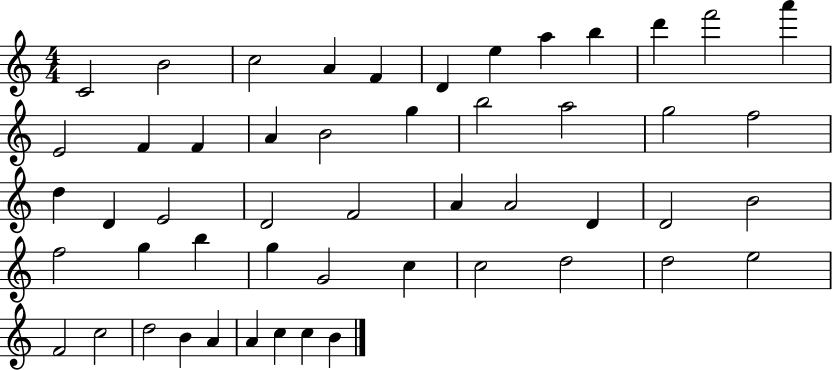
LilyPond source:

{
  \clef treble
  \numericTimeSignature
  \time 4/4
  \key c \major
  c'2 b'2 | c''2 a'4 f'4 | d'4 e''4 a''4 b''4 | d'''4 f'''2 a'''4 | \break e'2 f'4 f'4 | a'4 b'2 g''4 | b''2 a''2 | g''2 f''2 | \break d''4 d'4 e'2 | d'2 f'2 | a'4 a'2 d'4 | d'2 b'2 | \break f''2 g''4 b''4 | g''4 g'2 c''4 | c''2 d''2 | d''2 e''2 | \break f'2 c''2 | d''2 b'4 a'4 | a'4 c''4 c''4 b'4 | \bar "|."
}